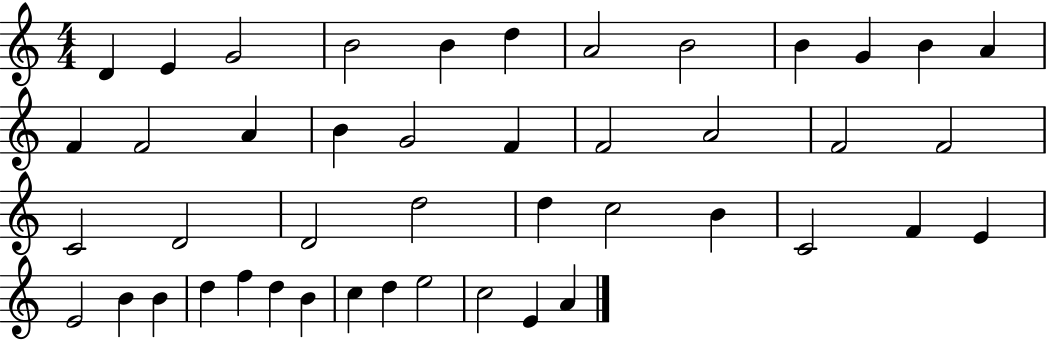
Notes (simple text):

D4/q E4/q G4/h B4/h B4/q D5/q A4/h B4/h B4/q G4/q B4/q A4/q F4/q F4/h A4/q B4/q G4/h F4/q F4/h A4/h F4/h F4/h C4/h D4/h D4/h D5/h D5/q C5/h B4/q C4/h F4/q E4/q E4/h B4/q B4/q D5/q F5/q D5/q B4/q C5/q D5/q E5/h C5/h E4/q A4/q